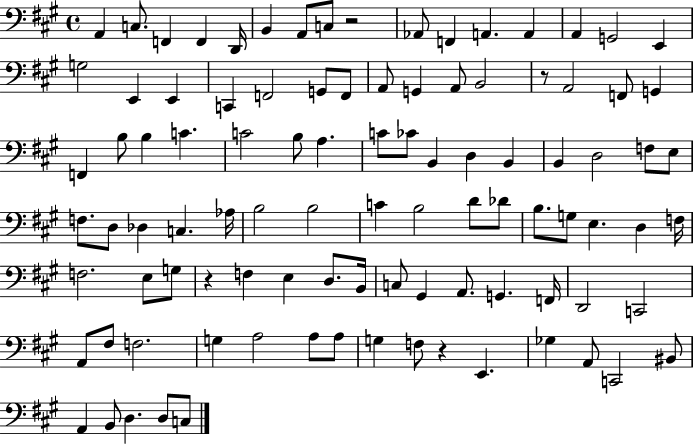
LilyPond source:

{
  \clef bass
  \time 4/4
  \defaultTimeSignature
  \key a \major
  a,4 c8. f,4 f,4 d,16 | b,4 a,8 c8 r2 | aes,8 f,4 a,4. a,4 | a,4 g,2 e,4 | \break g2 e,4 e,4 | c,4 f,2 g,8 f,8 | a,8 g,4 a,8 b,2 | r8 a,2 f,8 g,4 | \break f,4 b8 b4 c'4. | c'2 b8 a4. | c'8 ces'8 b,4 d4 b,4 | b,4 d2 f8 e8 | \break f8. d8 des4 c4. aes16 | b2 b2 | c'4 b2 d'8 des'8 | b8. g8 e4. d4 f16 | \break f2. e8 g8 | r4 f4 e4 d8. b,16 | c8 gis,4 a,8. g,4. f,16 | d,2 c,2 | \break a,8 fis8 f2. | g4 a2 a8 a8 | g4 f8 r4 e,4. | ges4 a,8 c,2 bis,8 | \break a,4 b,8 d4. d8 c8 | \bar "|."
}